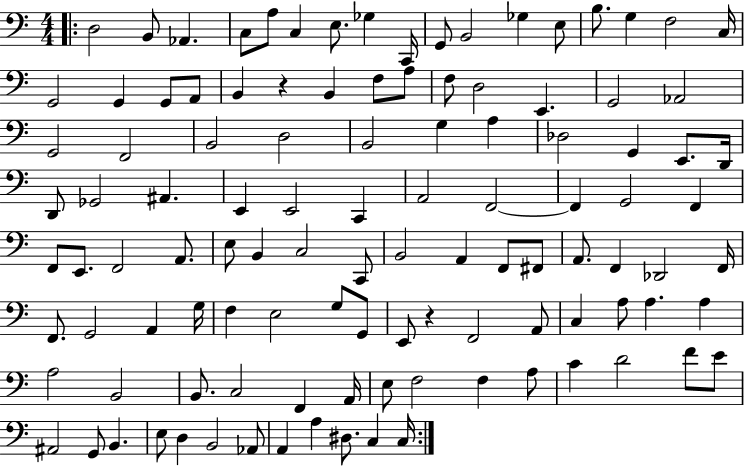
{
  \clef bass
  \numericTimeSignature
  \time 4/4
  \key c \major
  \repeat volta 2 { \bar ".|:" d2 b,8 aes,4. | c8 a8 c4 e8. ges4 c,16 | g,8 b,2 ges4 e8 | b8. g4 f2 c16 | \break g,2 g,4 g,8 a,8 | b,4 r4 b,4 f8 a8 | f8 d2 e,4. | g,2 aes,2 | \break g,2 f,2 | b,2 d2 | b,2 g4 a4 | des2 g,4 e,8. d,16 | \break d,8 ges,2 ais,4. | e,4 e,2 c,4 | a,2 f,2~ | f,4 g,2 f,4 | \break f,8 e,8. f,2 a,8. | e8 b,4 c2 c,8 | b,2 a,4 f,8 fis,8 | a,8. f,4 des,2 f,16 | \break f,8. g,2 a,4 g16 | f4 e2 g8 g,8 | e,8 r4 f,2 a,8 | c4 a8 a4. a4 | \break a2 b,2 | b,8. c2 f,4 a,16 | e8 f2 f4 a8 | c'4 d'2 f'8 e'8 | \break ais,2 g,8 b,4. | e8 d4 b,2 aes,8 | a,4 a4 dis8. c4 c16 | }
}